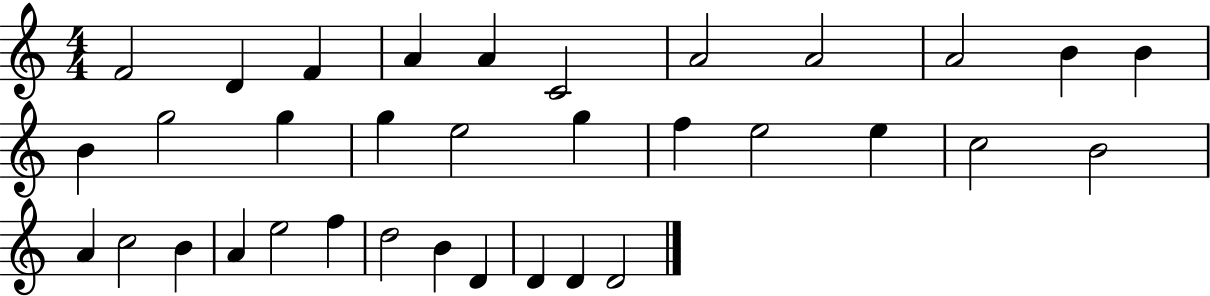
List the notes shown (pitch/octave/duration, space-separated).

F4/h D4/q F4/q A4/q A4/q C4/h A4/h A4/h A4/h B4/q B4/q B4/q G5/h G5/q G5/q E5/h G5/q F5/q E5/h E5/q C5/h B4/h A4/q C5/h B4/q A4/q E5/h F5/q D5/h B4/q D4/q D4/q D4/q D4/h